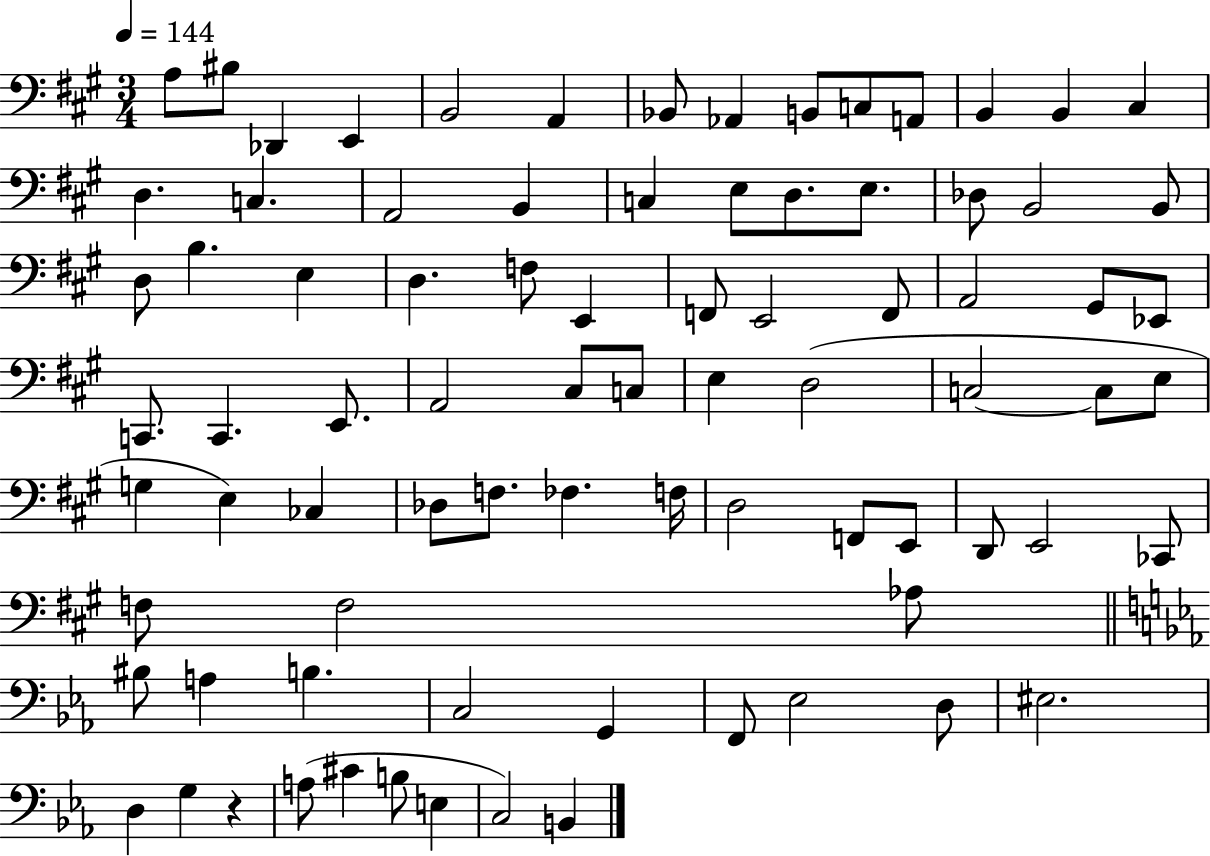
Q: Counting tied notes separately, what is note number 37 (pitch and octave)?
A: Eb2